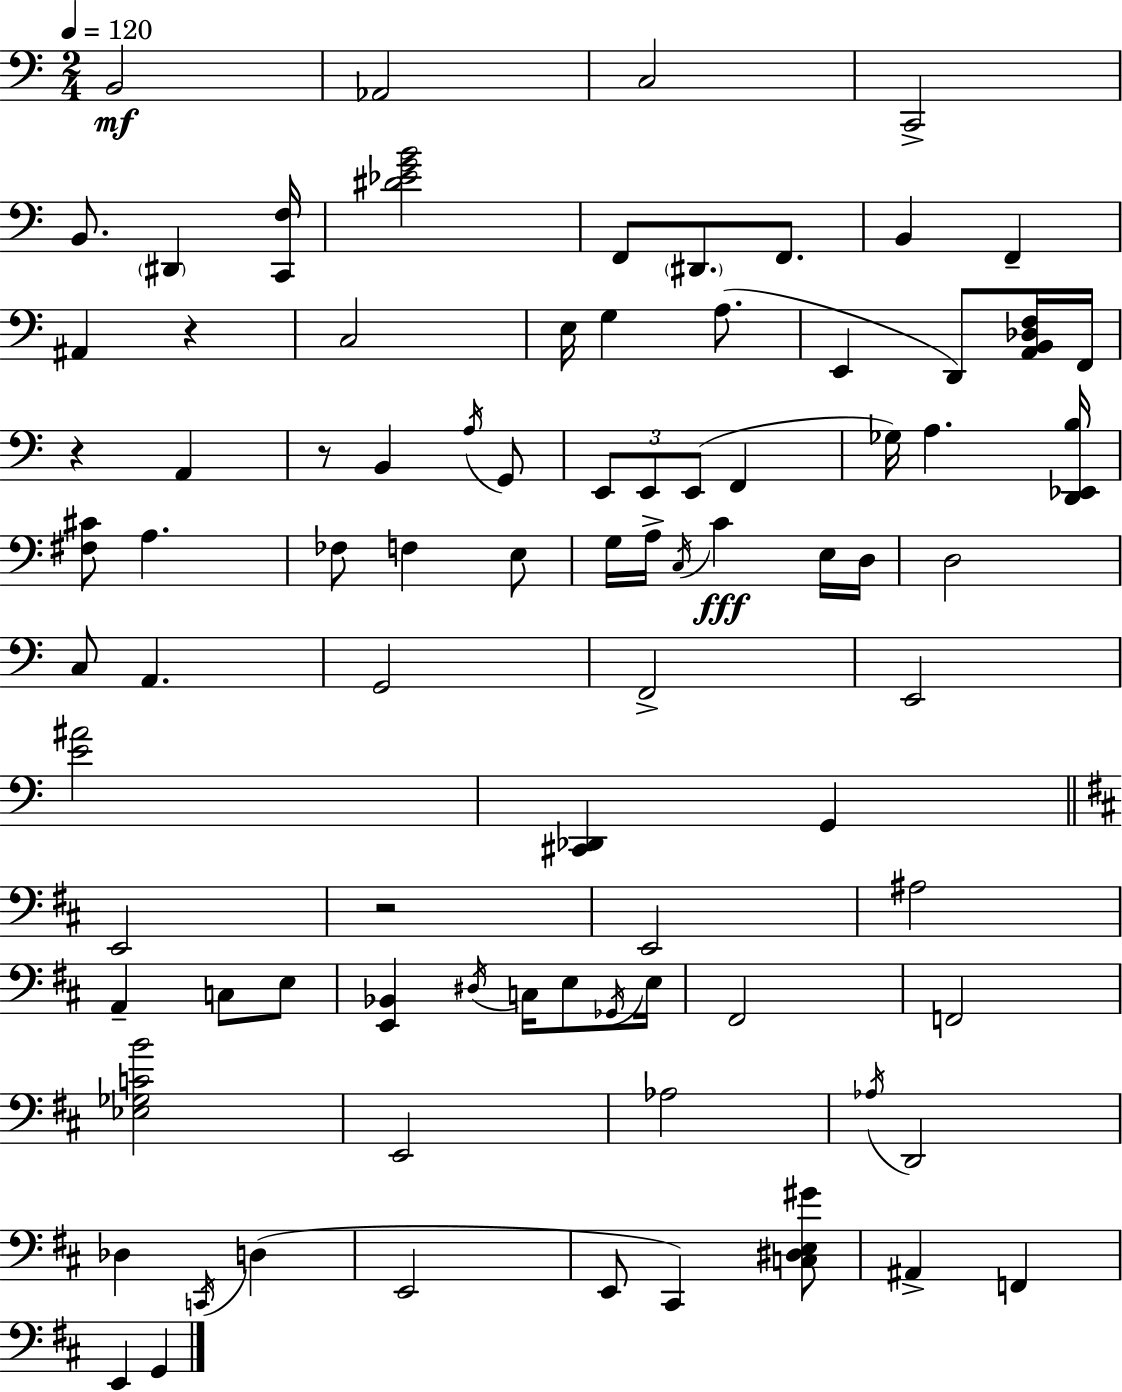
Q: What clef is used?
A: bass